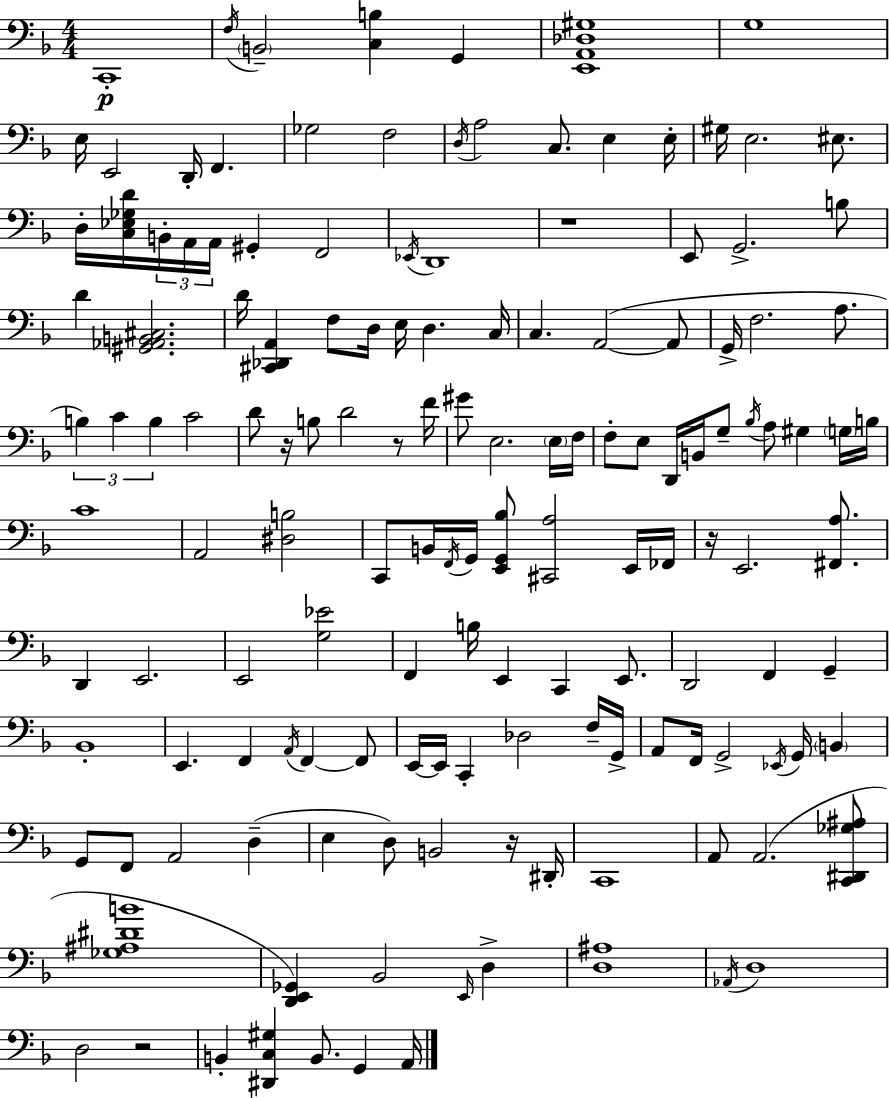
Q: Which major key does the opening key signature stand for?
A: F major